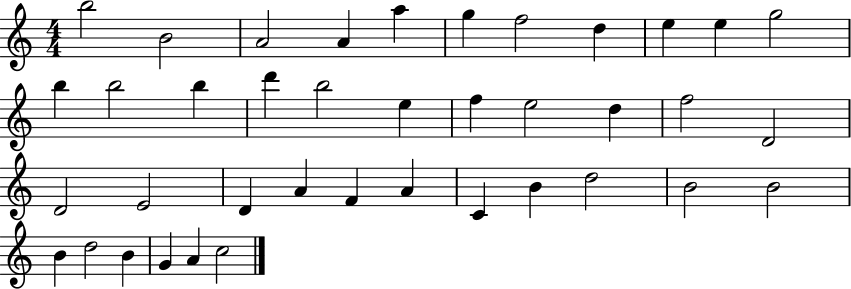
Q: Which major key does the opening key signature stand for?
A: C major